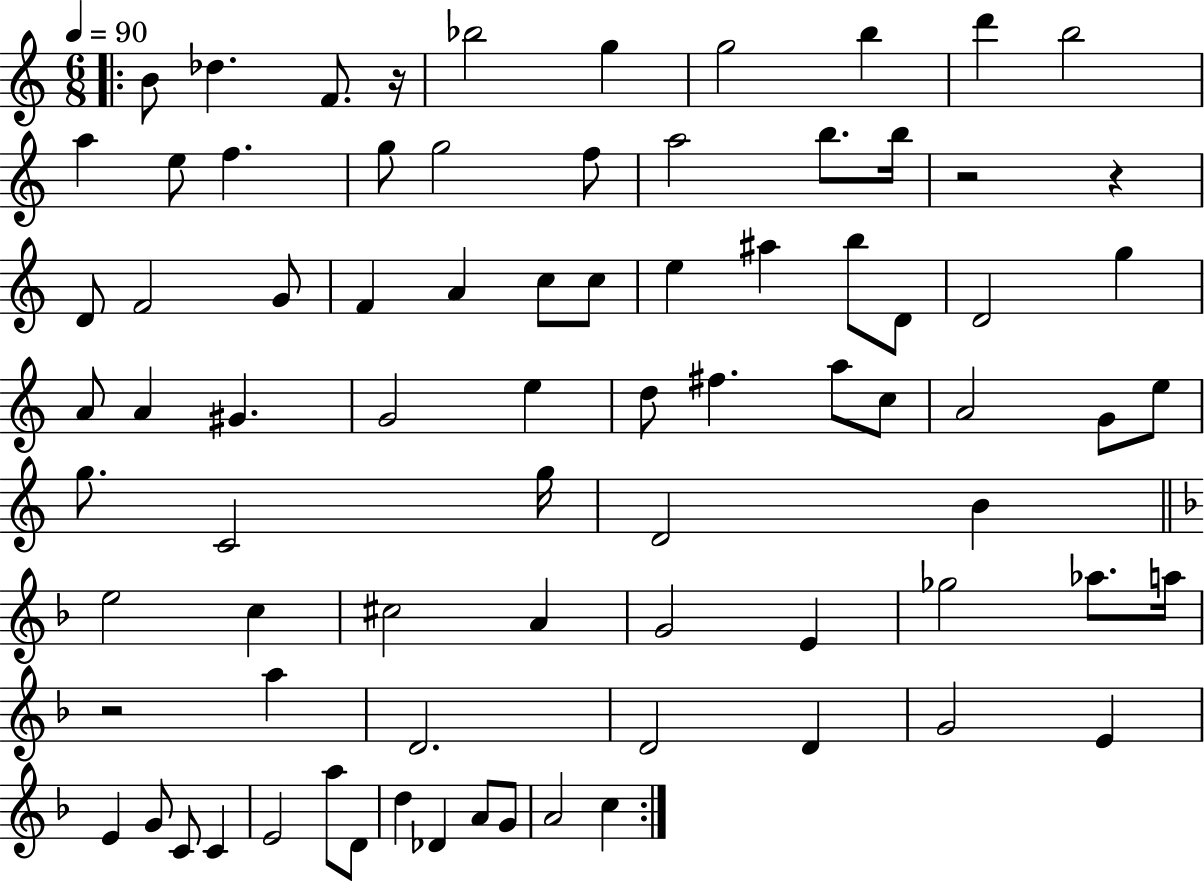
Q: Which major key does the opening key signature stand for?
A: C major